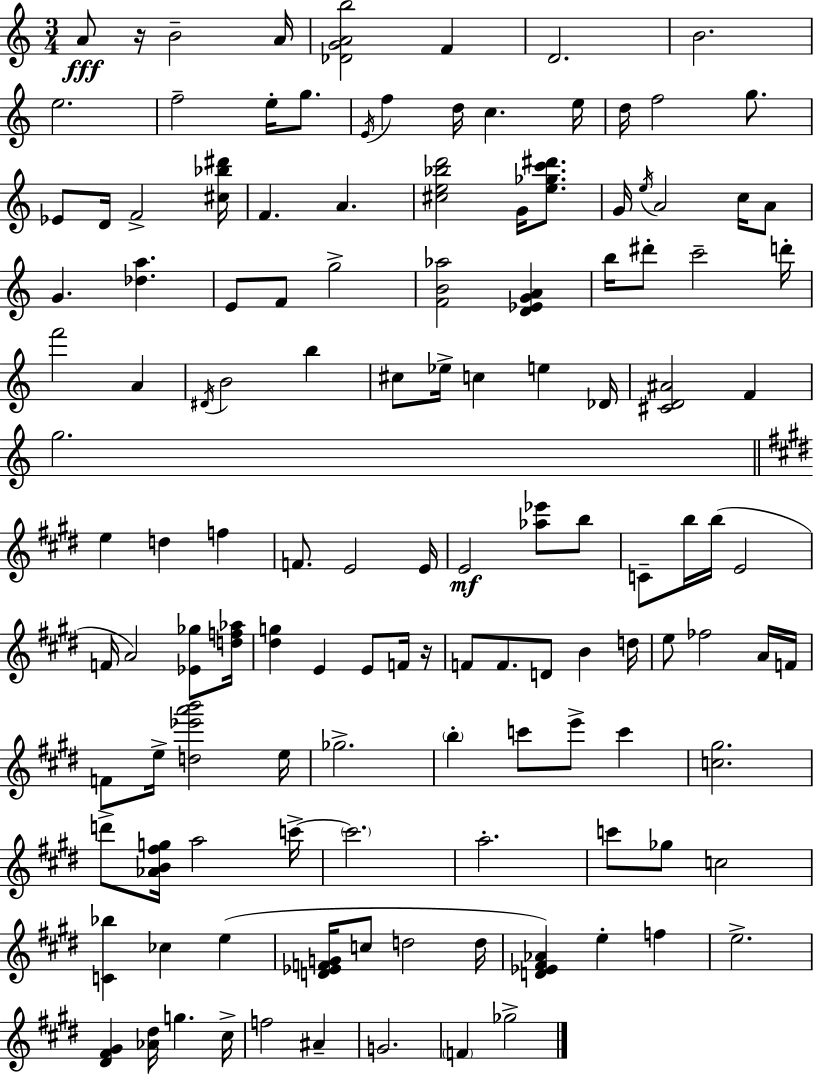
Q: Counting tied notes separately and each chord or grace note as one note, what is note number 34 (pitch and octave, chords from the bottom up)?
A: G4